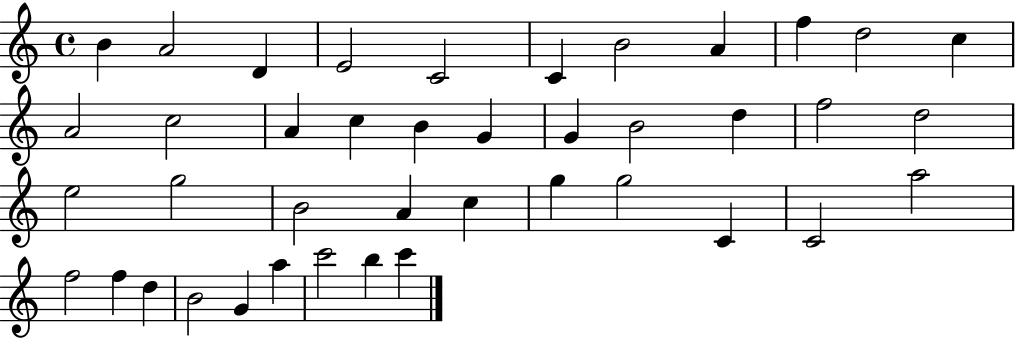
B4/q A4/h D4/q E4/h C4/h C4/q B4/h A4/q F5/q D5/h C5/q A4/h C5/h A4/q C5/q B4/q G4/q G4/q B4/h D5/q F5/h D5/h E5/h G5/h B4/h A4/q C5/q G5/q G5/h C4/q C4/h A5/h F5/h F5/q D5/q B4/h G4/q A5/q C6/h B5/q C6/q